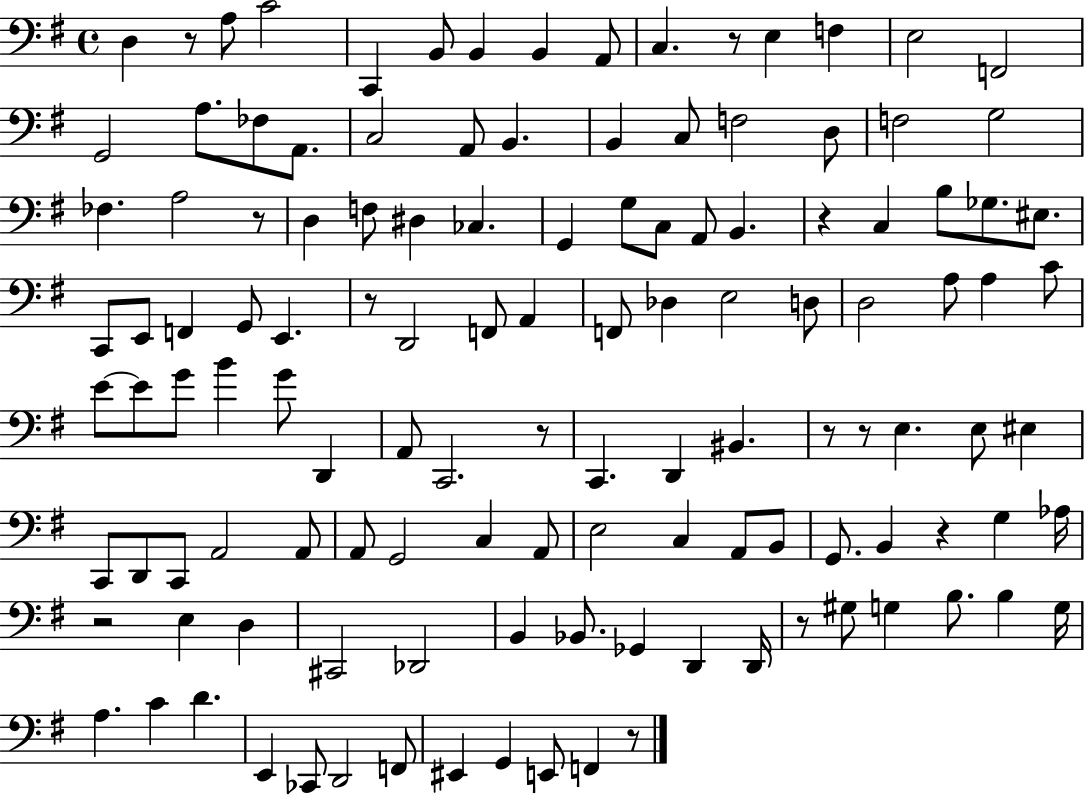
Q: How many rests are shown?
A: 12